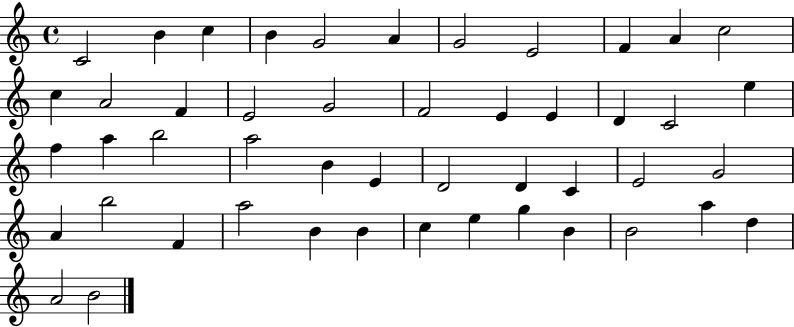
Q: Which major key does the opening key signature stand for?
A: C major